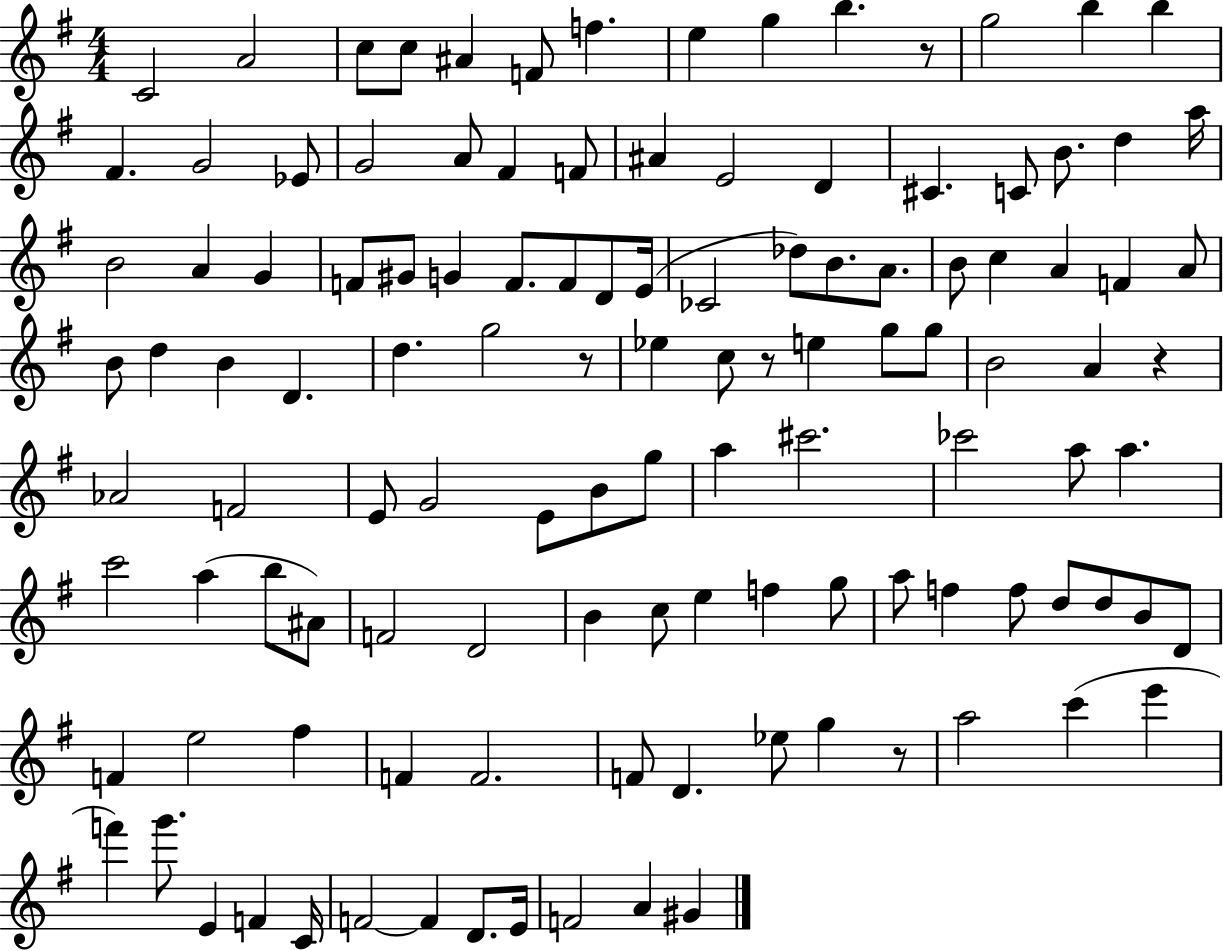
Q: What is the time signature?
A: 4/4